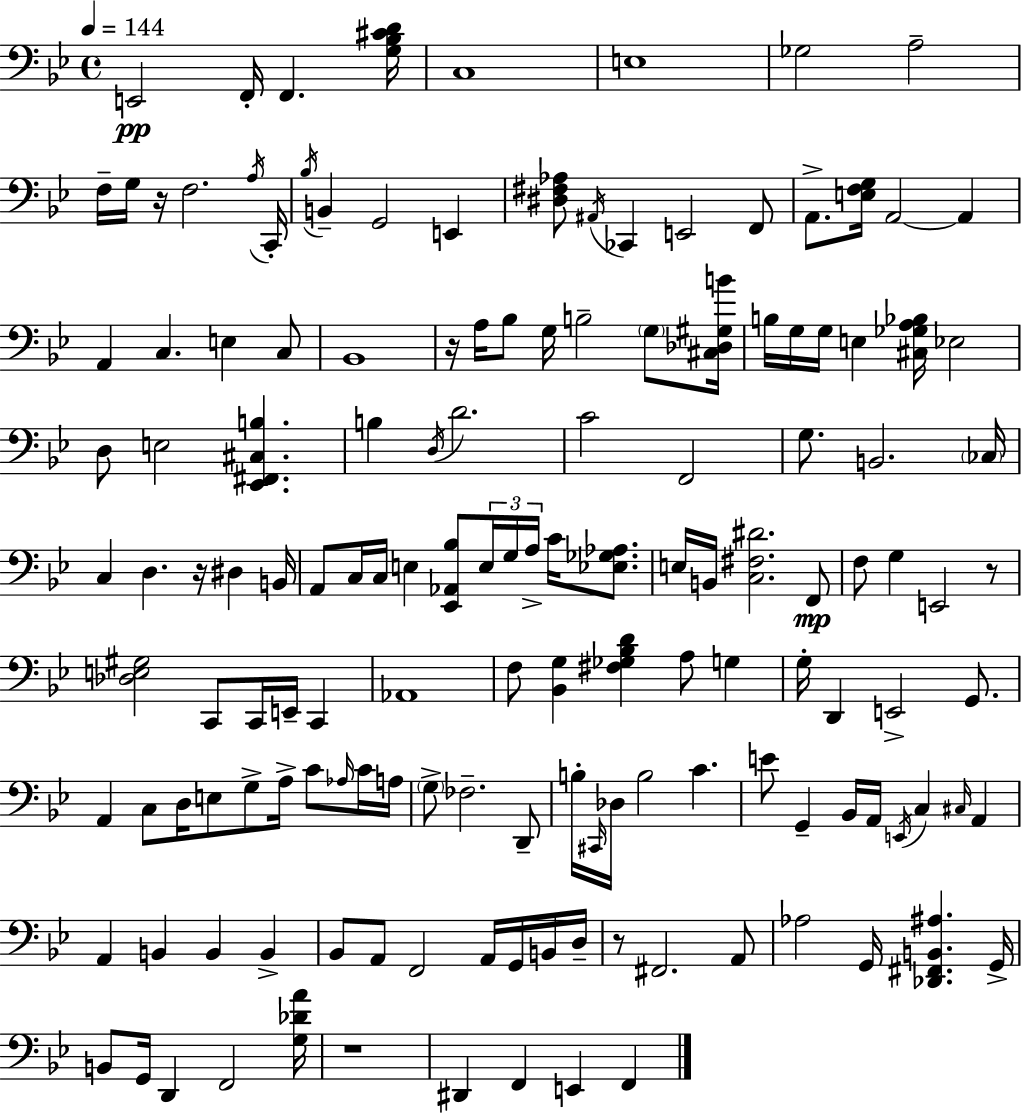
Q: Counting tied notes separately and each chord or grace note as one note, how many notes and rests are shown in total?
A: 148